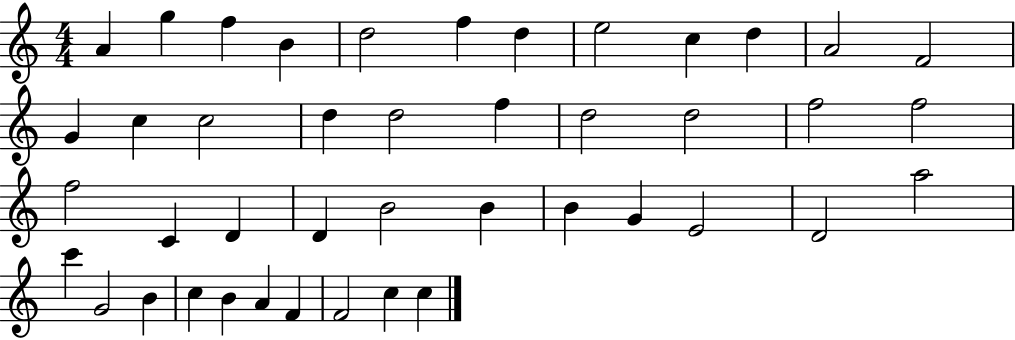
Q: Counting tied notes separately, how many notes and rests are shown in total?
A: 43